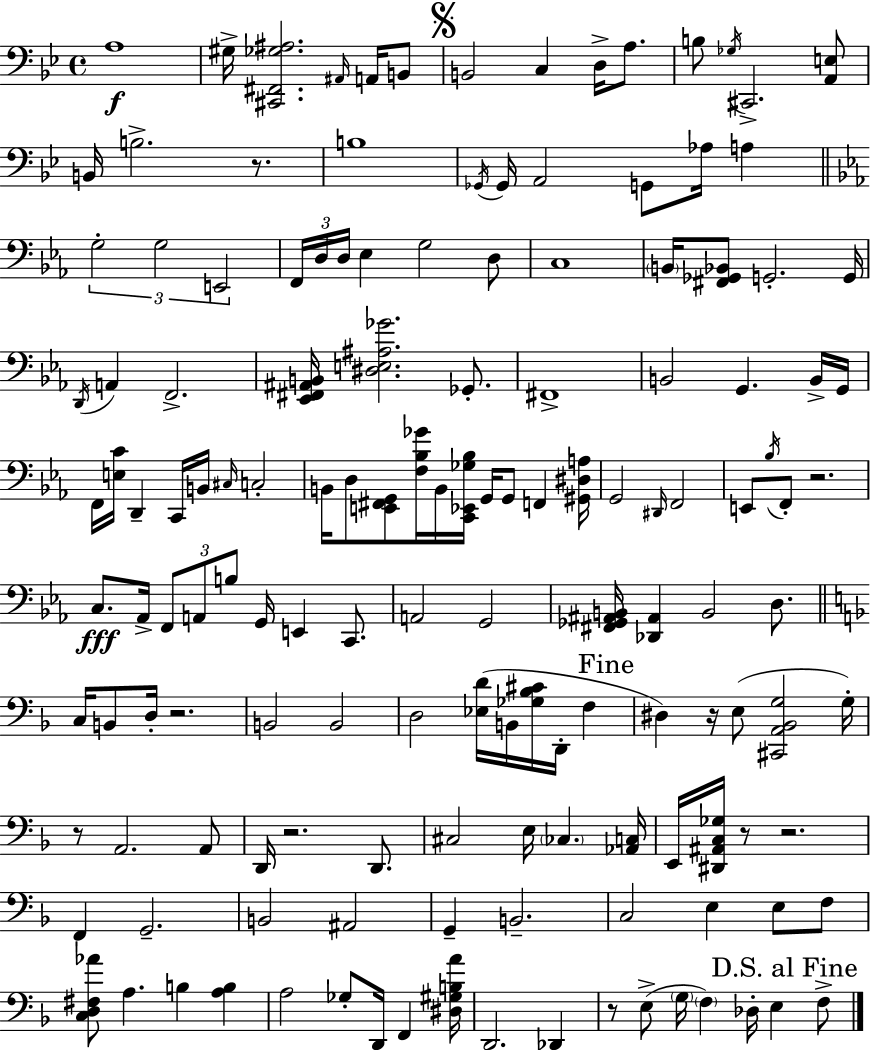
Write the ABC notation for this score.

X:1
T:
M:C
L:1/8
K:Gm clef=bass
!f!A,8 | !accent!^G,/2 [^C,,^F,,_G,^A,]6 {^A,,/2} =A,,/2 =B,, !segno!| =B,,4 C,2 !accent!D,/2 A,3/2 | =B, {/_G,/2} !accent!^C,,6 [A,,=E,] |
=B,,/2 !accent!=B,6 z3/2 | =B,8 | {/_G,,/2} _G,,/2 A,,4 =G,, _A,/2 =A,2 ||
K:Cm clef=bass
(3.G,4 G,4 =E,,4 | (3F,,/2 D,/2 D,/2 E,2 G,4 D, | C,8 | =B,,/2 [^F,,_G,,_B,,] .=G,,6 =G,,/2 |
{/D,,/2} =A,,2 !accent!F,,6 | [E,,^F,,^A,,=B,,]/2 [^D,=E,^A,_G]6 ._G,,3/2 | !accent!^F,,8 | =B,,4 G,,3 !accent!=B,,/2 G,,/2 |
F,,/2 [=E,C]/2 !tenuto!D,,2 C,,/2 =B,,/2 {^C,/2} .=C,4 | =B,,/2 D, [=E,,^F,,G,,] [=F,_B,_G]/2 =B,,/2 [C,,_E,,_G,_B,]/2 =G,,/2 =G,, =F,,2 [^G,,^D,=A,]/2 | G,,4 {^D,,/2} F,,4 | =E,, {/B,/2} .F,, z6 |
!fff!C,3/2 !accent!A,,/2 (3F,, =A,, =B, G,,/2 =E,,2 C,,3/2 | =A,,4 G,,4 | [^F,,_G,,^A,,=B,,]/2 [_D,,^A,,]2 =B,,4 =D,3/2 ||
K:Dm clef=bass
C,/2 =B,, .D,/2 z6 | =B,,4 =B,,4 | D,4 ([_E,D]/2 =B,,/2 [_G,_B,^C]/2 .D,,/2 F,2 "^Fine"| ^D,2) z/2 (E, [^C,,A,,B,,G,]4 .G,/2) |
z A,,6 A,, | D,,/2 z6 D,,3/2 | ^C,4 E,/2 _C,3 [_A,,=C,]/2 | E,,/2 [^D,,^A,,C,_G,]/2 z z6 |
F,,2 !tenuto!G,,6 | =B,,4 ^A,,4 | !tenuto!G,,2 !tenuto!=B,,6 | C,4 E,2 E, F, |
[C,D,^F,_A] =A,3 =B,2 [=A,=B,]2 | A,4 ._G, D,,/2 F,,2 [^D,^G,=B,A]/2 | D,,6 _D,,2 | z (!accent!E, G,/2 F,2) ._D,/2 E,2 !accent!F, "^D.S. al Fine"|]